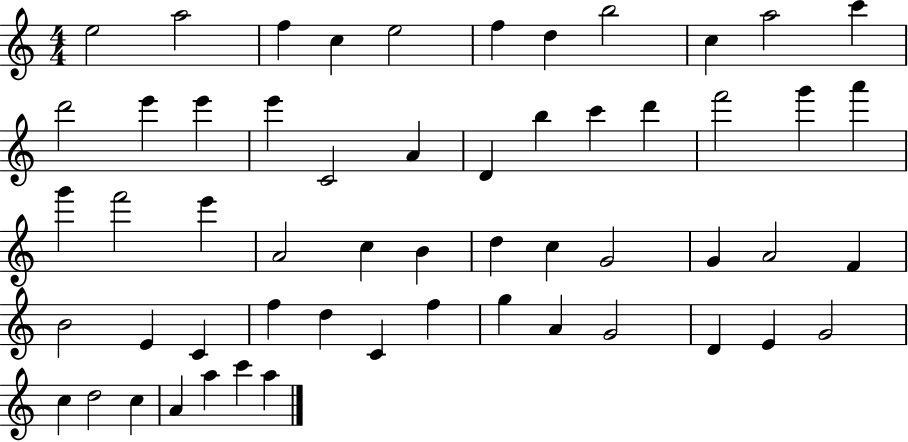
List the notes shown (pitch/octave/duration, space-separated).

E5/h A5/h F5/q C5/q E5/h F5/q D5/q B5/h C5/q A5/h C6/q D6/h E6/q E6/q E6/q C4/h A4/q D4/q B5/q C6/q D6/q F6/h G6/q A6/q G6/q F6/h E6/q A4/h C5/q B4/q D5/q C5/q G4/h G4/q A4/h F4/q B4/h E4/q C4/q F5/q D5/q C4/q F5/q G5/q A4/q G4/h D4/q E4/q G4/h C5/q D5/h C5/q A4/q A5/q C6/q A5/q